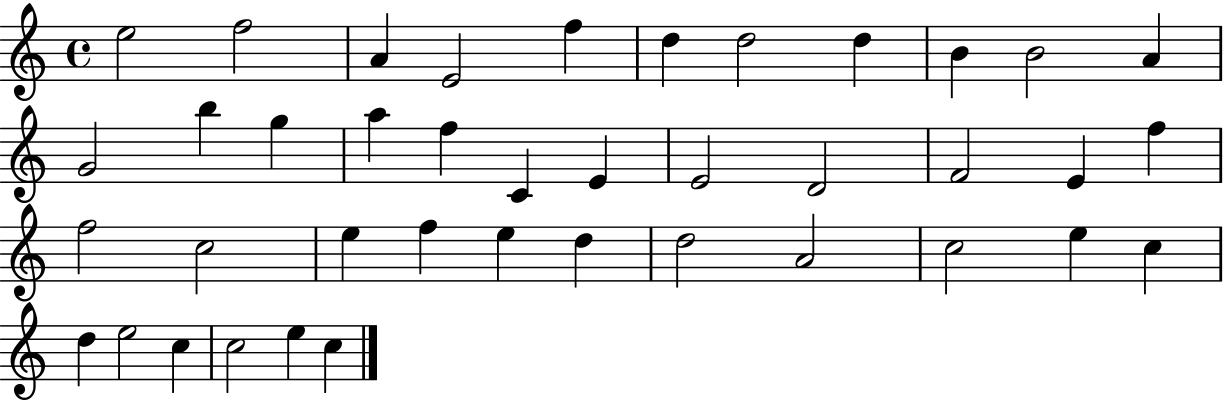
{
  \clef treble
  \time 4/4
  \defaultTimeSignature
  \key c \major
  e''2 f''2 | a'4 e'2 f''4 | d''4 d''2 d''4 | b'4 b'2 a'4 | \break g'2 b''4 g''4 | a''4 f''4 c'4 e'4 | e'2 d'2 | f'2 e'4 f''4 | \break f''2 c''2 | e''4 f''4 e''4 d''4 | d''2 a'2 | c''2 e''4 c''4 | \break d''4 e''2 c''4 | c''2 e''4 c''4 | \bar "|."
}